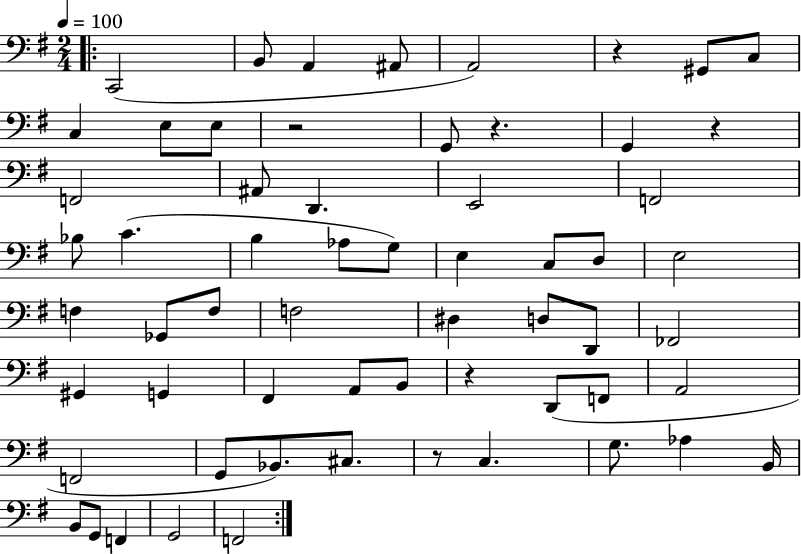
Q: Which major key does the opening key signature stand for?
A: G major